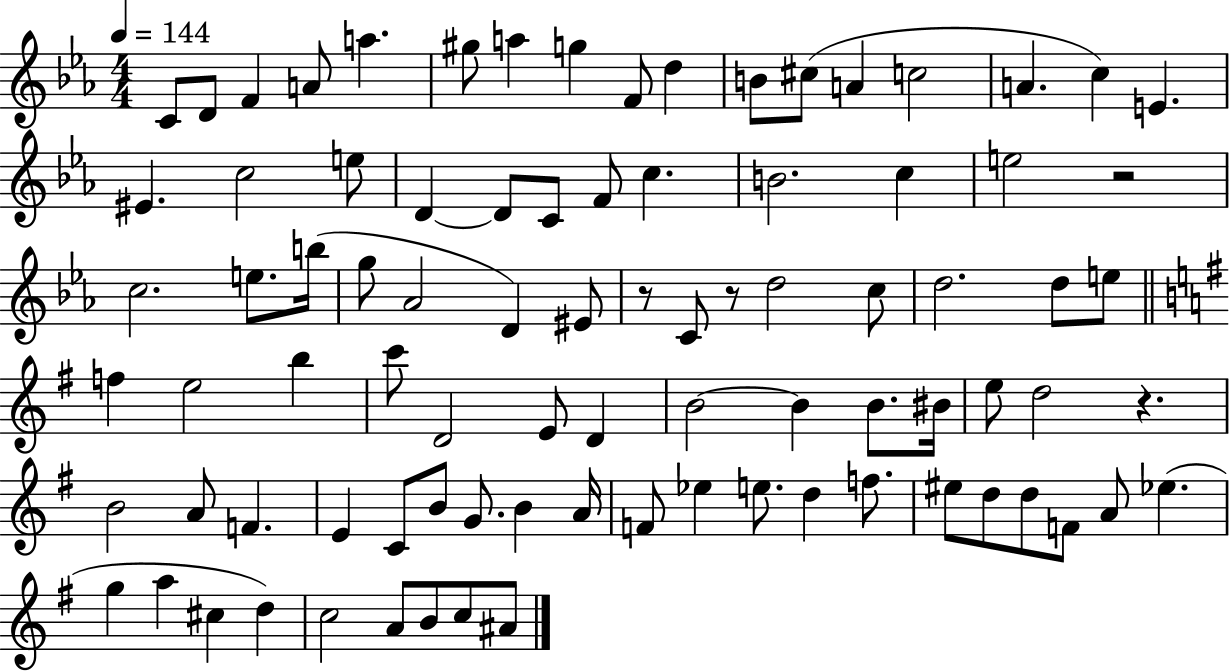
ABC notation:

X:1
T:
M:4/4
L:1/8
Q:1/4=144
K:Eb
C D F2 =A =a3 | ^g =a2 =g2 F d2 | =B (^c =A2 =c4 | =A3 c2) =E3 |
^E3 c4 =e | D2- D C F c3 | =B6 c2 | =e4 z4 |
c6 =e3/2 (=b/2 | g A4 D2) ^E | z C z d4 c | d6 d =e ||
K:G
=f2 e4 b2 | c' D4 E D2 | B4- B2 B3/2 ^B/2 | e d4 z3 |
B4 A =F3 | E2 C B G3/2 B2 A/2 | =F _e2 =e3/2 d2 =f3/2 | ^e d d =F A (_e3 |
g2 a2 ^c2 d2) | c4 A B c ^A |]